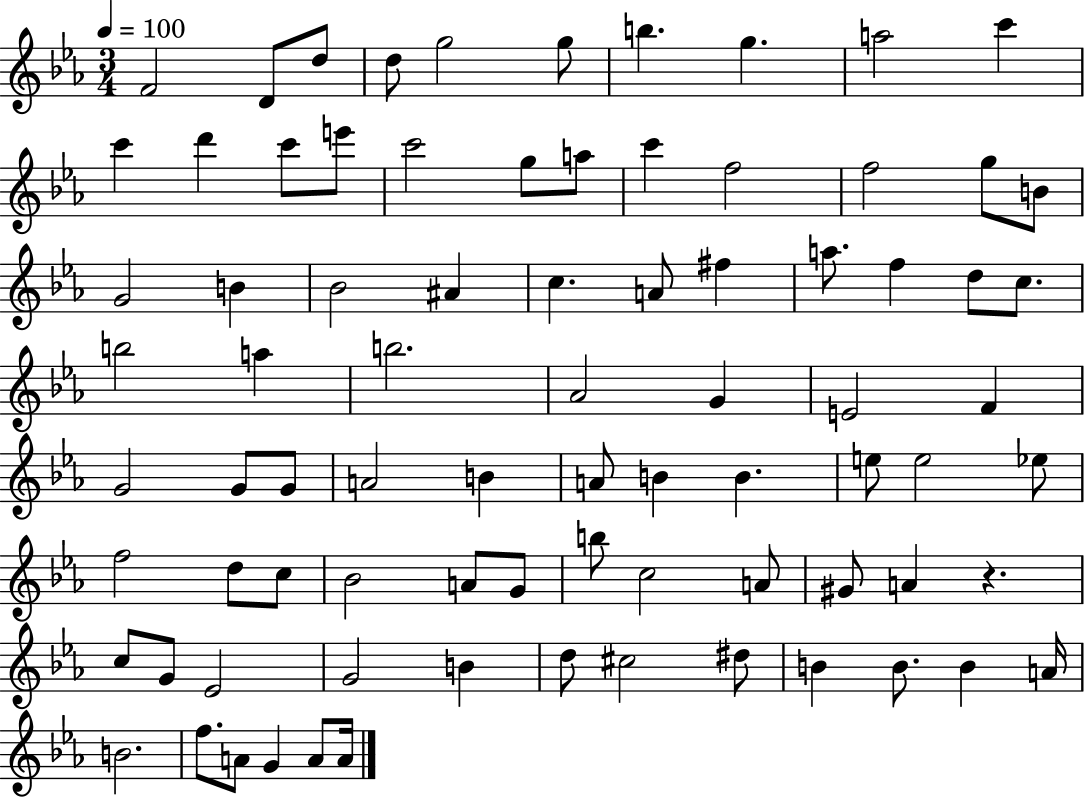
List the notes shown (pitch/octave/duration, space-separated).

F4/h D4/e D5/e D5/e G5/h G5/e B5/q. G5/q. A5/h C6/q C6/q D6/q C6/e E6/e C6/h G5/e A5/e C6/q F5/h F5/h G5/e B4/e G4/h B4/q Bb4/h A#4/q C5/q. A4/e F#5/q A5/e. F5/q D5/e C5/e. B5/h A5/q B5/h. Ab4/h G4/q E4/h F4/q G4/h G4/e G4/e A4/h B4/q A4/e B4/q B4/q. E5/e E5/h Eb5/e F5/h D5/e C5/e Bb4/h A4/e G4/e B5/e C5/h A4/e G#4/e A4/q R/q. C5/e G4/e Eb4/h G4/h B4/q D5/e C#5/h D#5/e B4/q B4/e. B4/q A4/s B4/h. F5/e. A4/e G4/q A4/e A4/s